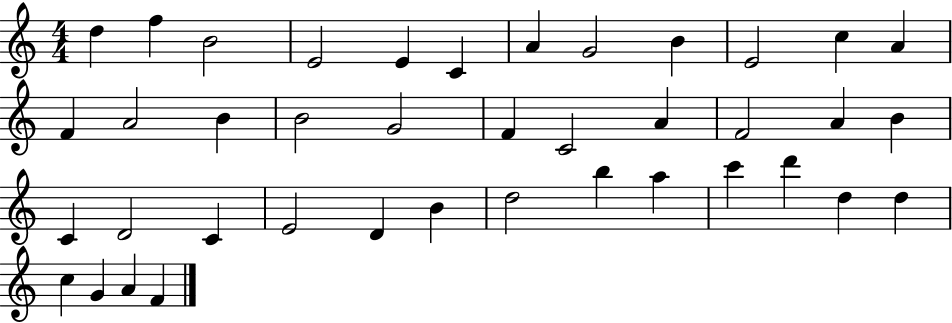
D5/q F5/q B4/h E4/h E4/q C4/q A4/q G4/h B4/q E4/h C5/q A4/q F4/q A4/h B4/q B4/h G4/h F4/q C4/h A4/q F4/h A4/q B4/q C4/q D4/h C4/q E4/h D4/q B4/q D5/h B5/q A5/q C6/q D6/q D5/q D5/q C5/q G4/q A4/q F4/q